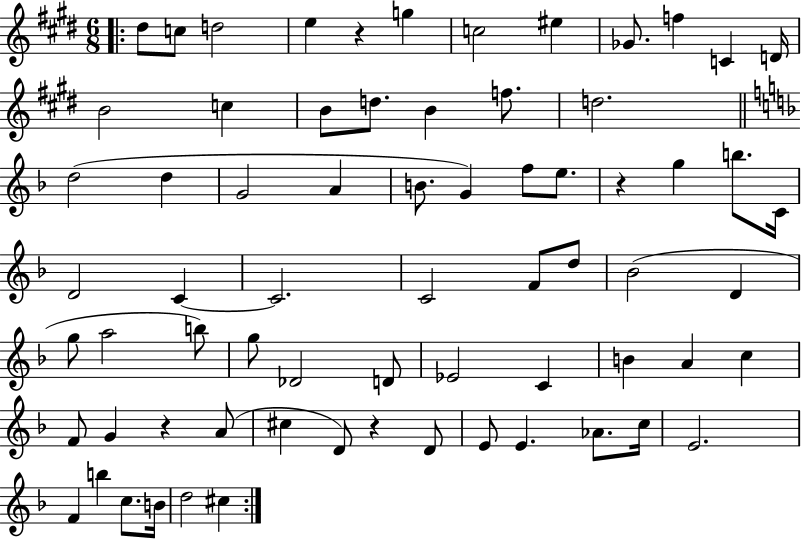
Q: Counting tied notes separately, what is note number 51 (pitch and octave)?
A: A4